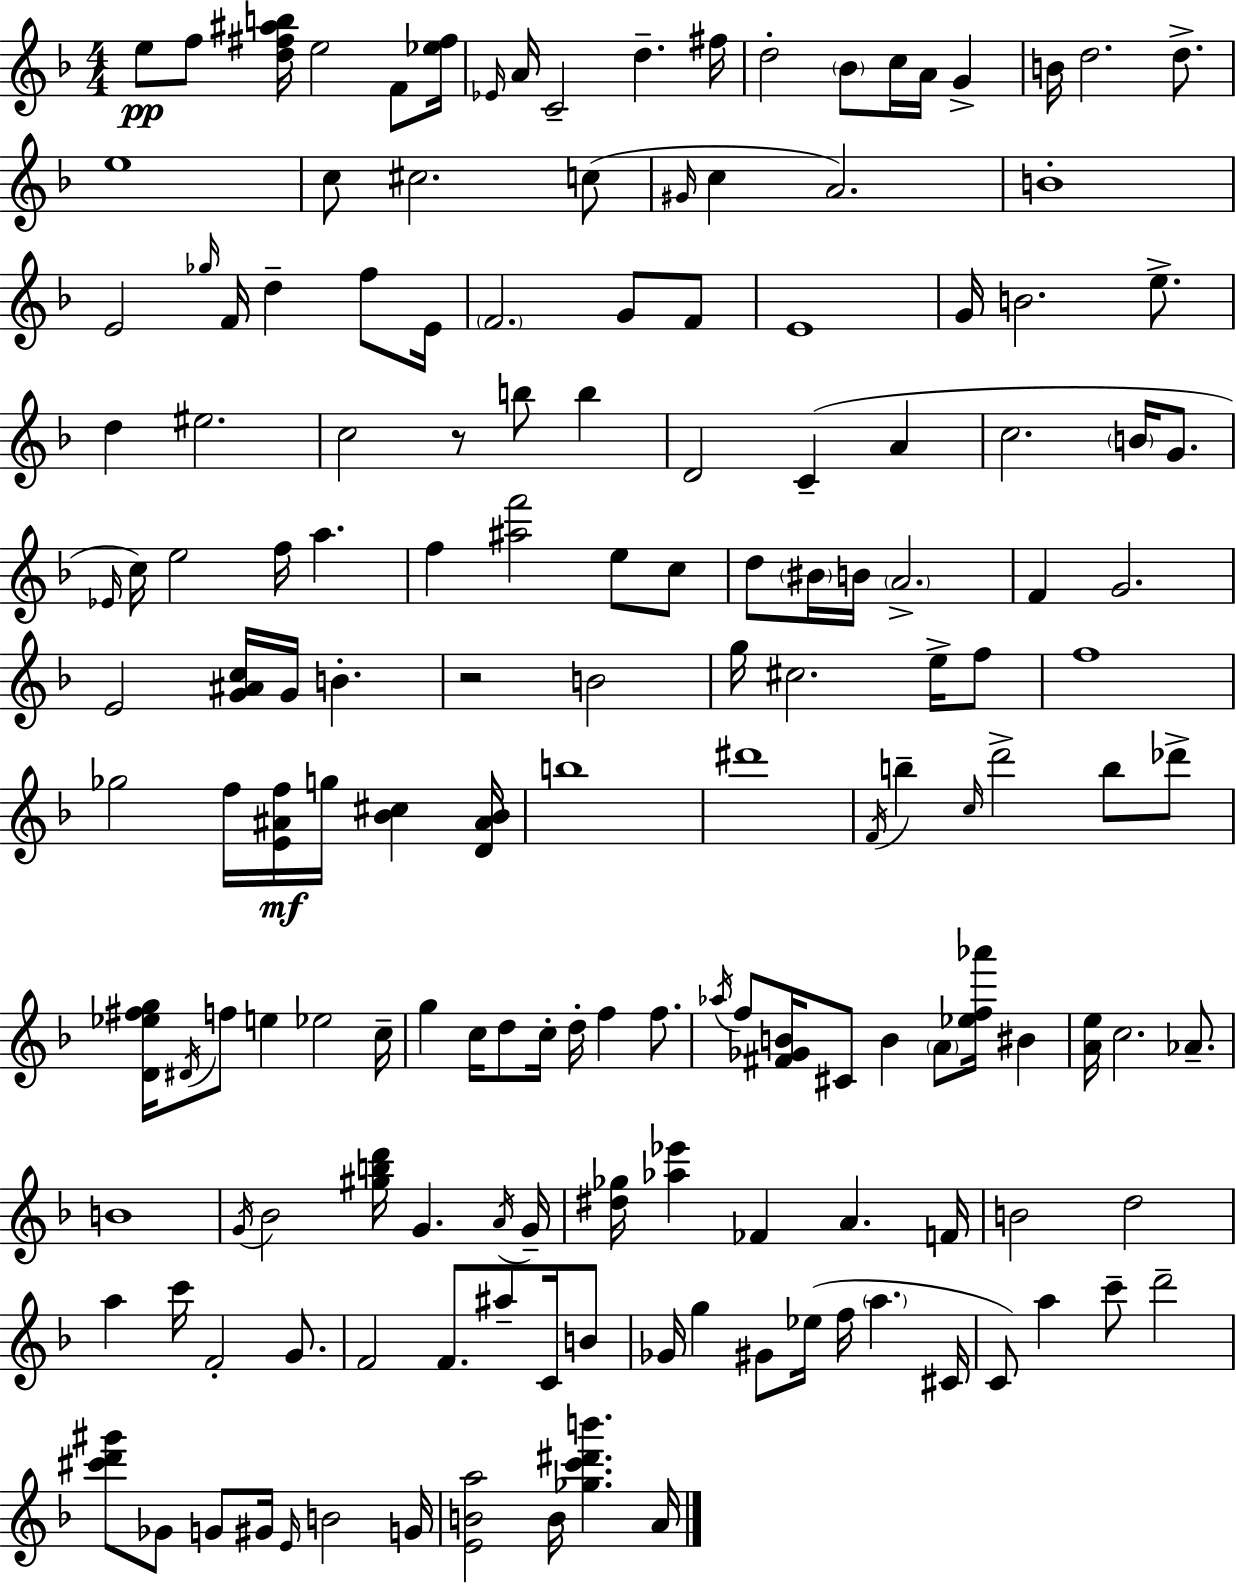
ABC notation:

X:1
T:
M:4/4
L:1/8
K:F
!pp!e f [d^f^a=b]/2 e4 =F [_e^f]/2 | {_E/2} A/2 !tenuto!C4 !tenuto!d3 ^f/2 | .d4 B c/2 A/2 !accent!G2 | =B/2 d6 !accent!d3/2 |
e8 | c ^c6 (=c | {^G/2} c2 A6) | .=B8 |
E4 {_g/2} F/2 !tenuto!d2 f E/2 | F6 G F | E8 | G/2 =B6 !accent!e3/2 |
d2 ^e6 | c4 z =b =b2 | D4 (!tenuto!C2 A2 | c6 =B/2 G3/2 |
{_E/2} c/2) =e4 f/2 a3 | f2 [^af']4 e c | d ^B/2 =B/2 !accent!A6 | F2 G6 |
E4 [G^Ac]/2 G/2 .=B3 | z4 =B4 | g/2 ^c6 !accent!e/2 f | f8 |
_g4 f/2 !mf![E^Af]/2 =g/2 [B^c]2 [D^AB]/2 | =b8 | ^d'8 | {/F/2} !tenuto!=b2 {c/2} !accent!d'4 =b !accent!_d' |
[D_e^fg]/2 {/^D/2} =f =e2 _e4 !tenuto!c/2 | g2 c/2 d .c/2 .d/2 f2 f3/2 | {/_a/2} f [^F_G=B]/2 ^C =B2 =A [_e=f_a']/2 ^B2 | [Ae]/2 c6 !tenuto!_A3/2 |
=B8 | {/G/2} B4 [^g=bd']/2 =G3 {/A/2} !tenuto!=G/2 | [^d_g]/2 [_a_e']2 _F2 =A3 =F/2 | =B4 d4 |
a2 c'/2 .F4 G3/2 | F4 F3/2 !tenuto!^a C/2 =B | _G/2 =g2 ^G (_e/2 f/2 a3 ^C/2 | C) a2 !tenuto!c' !tenuto!d'4 |
[^c'd'^g'] _G =G ^G/2 {E/2} =B4 =G/2 | [E=Ba]4 =B/2 [_gc'^d'=b']3 A/2 |]